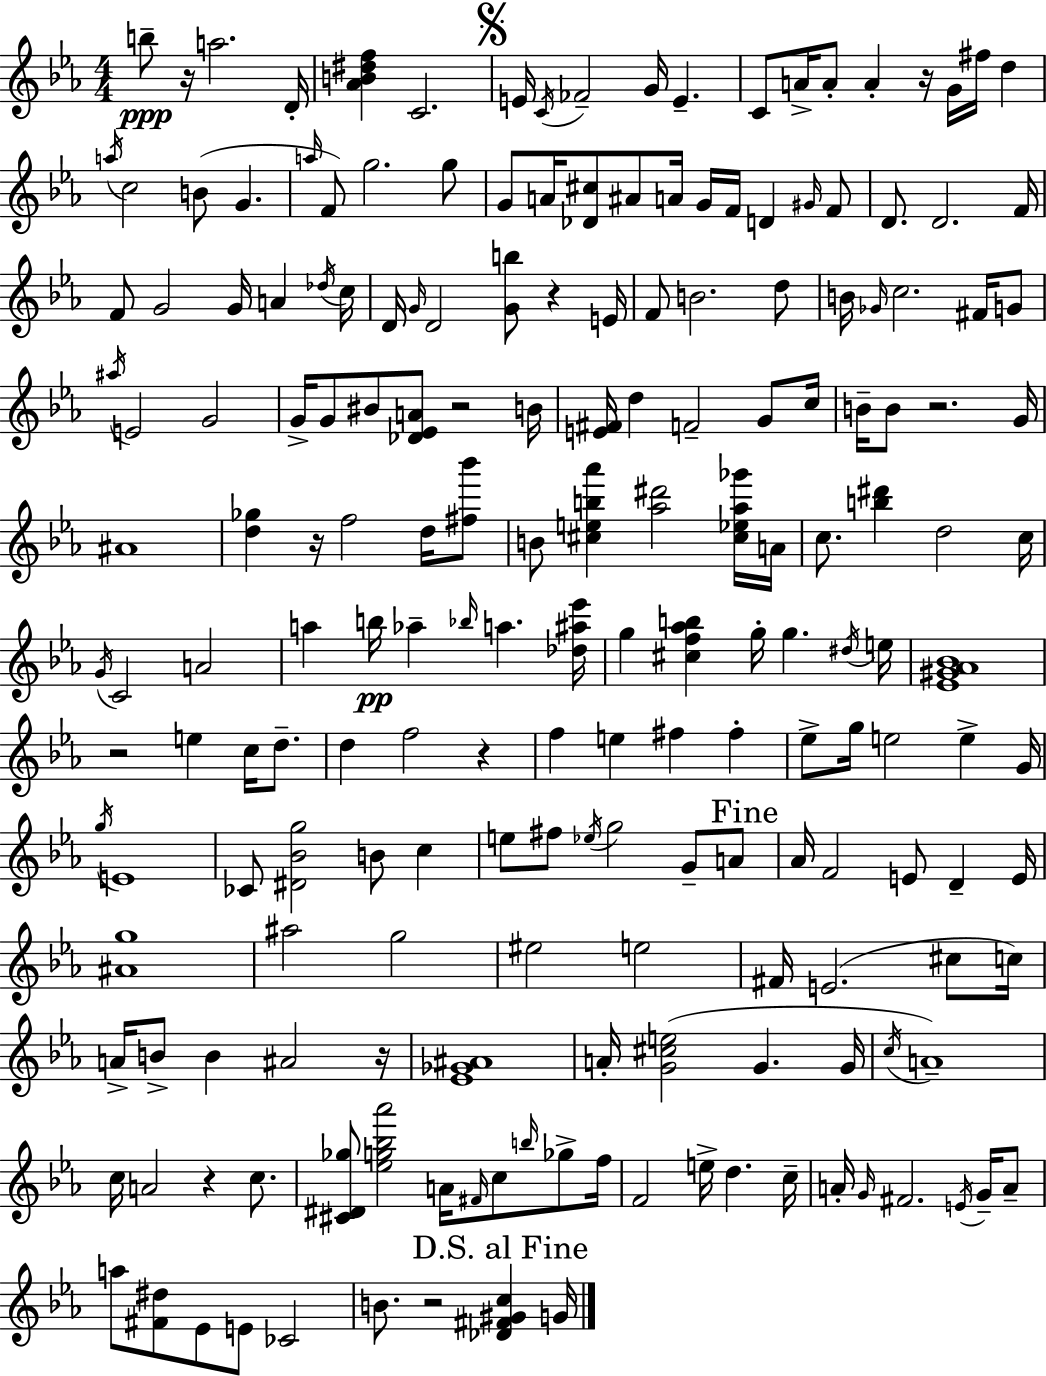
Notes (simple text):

B5/e R/s A5/h. D4/s [Ab4,B4,D#5,F5]/q C4/h. E4/s {C4/s} Fb4/h G4/s E4/q. C4/e A4/s A4/e A4/q R/s G4/s F#5/s D5/q {A5/s} C5/h B4/e G4/q. {A5/s} F4/e G5/h. G5/e G4/e A4/s [Db4,C#5]/e A#4/e A4/s G4/s F4/s D4/q {G#4/s} F4/e D4/e. D4/h. F4/s F4/e G4/h G4/s A4/q {Db5/s} C5/s D4/s {G4/s} D4/h [G4,B5]/e R/q E4/s F4/e B4/h. D5/e B4/s {Gb4/s} C5/h. F#4/s G4/e {A#5/s} E4/h G4/h G4/s G4/e B#4/e [Db4,Eb4,A4]/e R/h B4/s [E4,F#4]/s D5/q F4/h G4/e C5/s B4/s B4/e R/h. G4/s A#4/w [D5,Gb5]/q R/s F5/h D5/s [F#5,Bb6]/e B4/e [C#5,E5,B5,Ab6]/q [Ab5,D#6]/h [C#5,Eb5,Ab5,Gb6]/s A4/s C5/e. [B5,D#6]/q D5/h C5/s {G4/s} C4/h A4/h A5/q B5/s Ab5/q {Bb5/s} A5/q. [Db5,A#5,Eb6]/s G5/q [C#5,F5,Ab5,B5]/q G5/s G5/q. {D#5/s} E5/s [Eb4,G#4,Ab4,Bb4]/w R/h E5/q C5/s D5/e. D5/q F5/h R/q F5/q E5/q F#5/q F#5/q Eb5/e G5/s E5/h E5/q G4/s {G5/s} E4/w Cb4/e [D#4,Bb4,G5]/h B4/e C5/q E5/e F#5/e {Eb5/s} G5/h G4/e A4/e Ab4/s F4/h E4/e D4/q E4/s [A#4,G5]/w A#5/h G5/h E#5/h E5/h F#4/s E4/h. C#5/e C5/s A4/s B4/e B4/q A#4/h R/s [Eb4,Gb4,A#4]/w A4/s [G4,C#5,E5]/h G4/q. G4/s {C5/s} A4/w C5/s A4/h R/q C5/e. [C#4,D#4,Gb5]/e [Eb5,G5,Bb5,Ab6]/h A4/s {F#4/s} C5/e {B5/s} Gb5/e F5/s F4/h E5/s D5/q. C5/s A4/s {G4/s} F#4/h. {E4/s} G4/s A4/e A5/e [F#4,D#5]/e Eb4/e E4/e Cb4/h B4/e. R/h [Db4,F#4,G#4,C5]/q G4/s